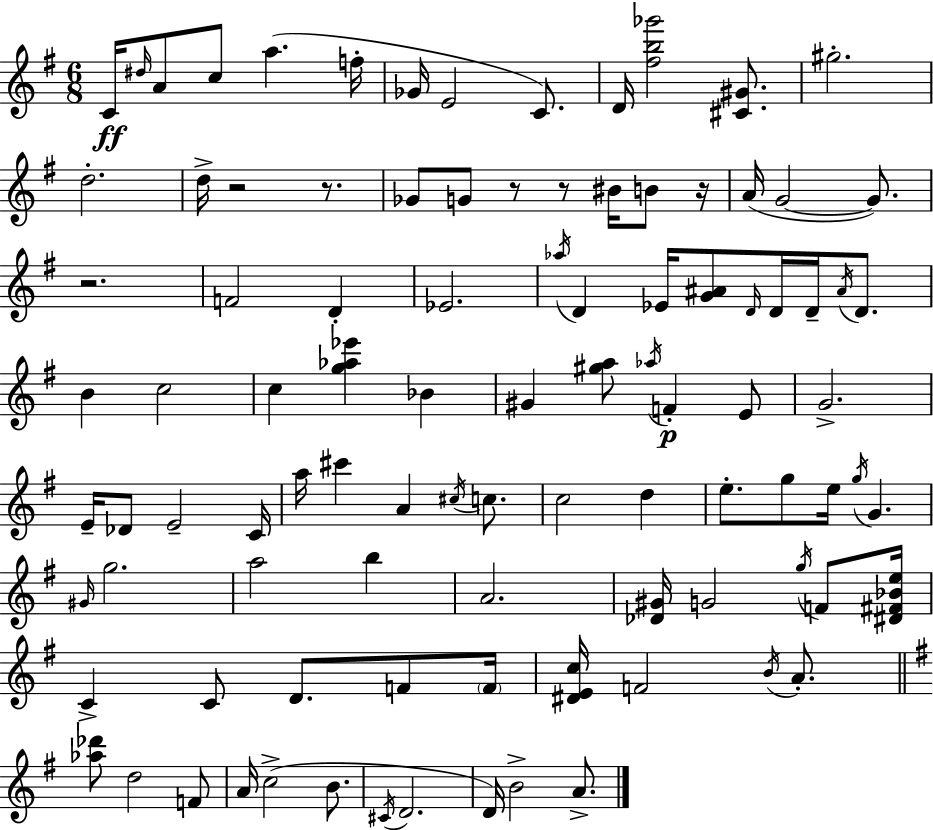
X:1
T:
M:6/8
L:1/8
K:G
!ff!C/2 {^d/2} A c (a3 .=f/2 | _G/2 E4 C3/2) | D/2 [fb_g']4 [^C^G]3/2 | .^g6 |
.d6 | !accent!d/2 z4 z3/2 | _G =G z z ^B/2 =B z/2 | (A/2 G4- G3/2) |
z6 | =F4 .D2 | _E6 | {/_a/2} D2 _E/2 [G^A] {D/2} D/2 !tenuto!D/2 {/^A/2} D3/2 |
B2 c4 | c2 [g_a_e']2 _B2 | ^G2 [^ga] {/_a/2} !p!.=F2 E | !accent!G6 |
!tenuto!E/2 _D !tenuto!E4 C/2 | a/2 ^c'2 A2 {/^c/2} =c3/2 | c4 d2 | .e3/2 g e/2 {/g/2} G3 |
{^G/2} =g6 | a4 b2 | A6 | [_D^G]/2 =G4 {/=g/2} =F [^D^F_Be]/2 |
!accent!C2 C D3/2 =F =F/2 | [^DEc]/2 =F4 {/B/2} .A3/2 ||
K:G
[_a_d'] =d4 =F | A/2 (!accent!c4 B3/2 | {/^C/2} D6 | D/2) !accent!B4 !accent!A3/2 |]